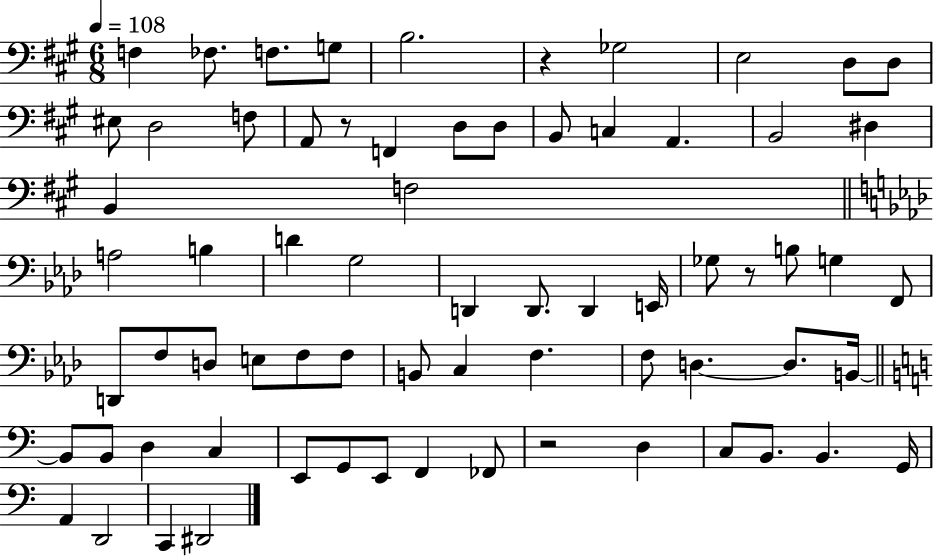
X:1
T:
M:6/8
L:1/8
Q:1/4=108
K:A clef=bass
=F,2 _F,3/2 =F,3/2 =G, | B,6 | z2 _G,4 | E,4 D, D, |
^E, D,4 =F, | A,, z =F,,2 D, D, | B,, =C,2 A,,3 | B,,4 ^D,2 |
B,,2 =F,4 ||
K:Fm clef=bass
=A,4 =B,2 | =D2 G,4 | =D,,2 =D,,3/2 =D,,2 =E,,/2 | _G, z =B, =G,2 F,, |
=D,, F, =D, =E, F, F, | =B,, C,2 F,3 | F, =D,3- =D,3/2 =B,,/2- ||
K:Am clef=bass
B,, B,, D,2 C,2 | E,, G,, E,, F,,2 _F,, | z4 D,2 | C, B,,3/2 B,,3 G,,/2 |
A,,2 D,,4 | C,,2 ^D,,4 |]